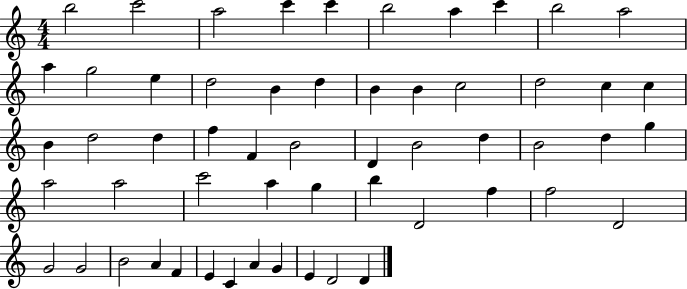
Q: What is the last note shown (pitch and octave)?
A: D4